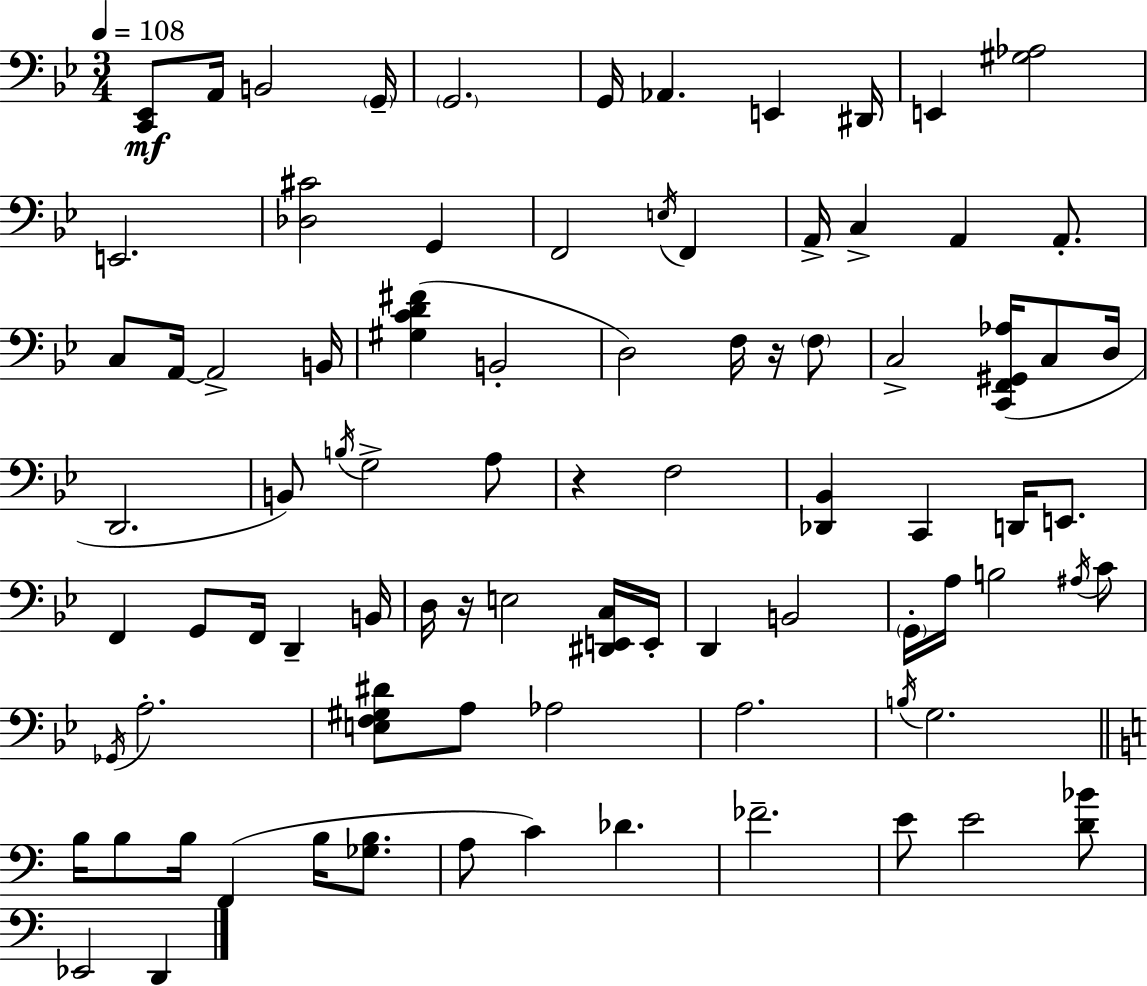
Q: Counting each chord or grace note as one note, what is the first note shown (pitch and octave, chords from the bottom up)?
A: [C2,Eb2]